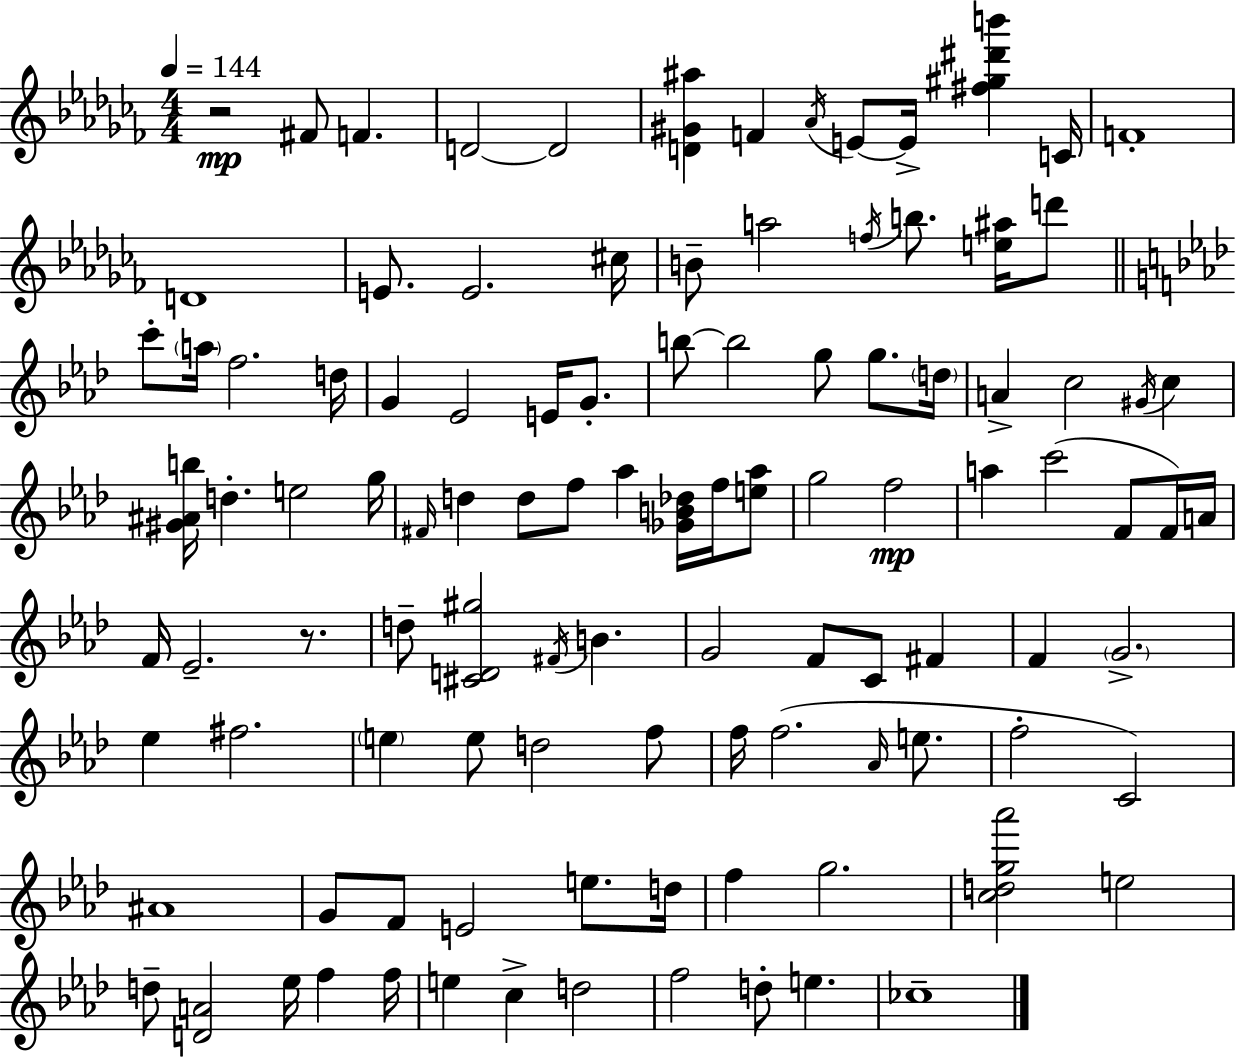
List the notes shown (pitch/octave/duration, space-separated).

R/h F#4/e F4/q. D4/h D4/h [D4,G#4,A#5]/q F4/q {Ab4/s} E4/e E4/s [F#5,G#5,D#6,B6]/q C4/s F4/w D4/w E4/e. E4/h. C#5/s B4/e A5/h {F5/s} B5/e. [E5,A#5]/s D6/e C6/e A5/s F5/h. D5/s G4/q Eb4/h E4/s G4/e. B5/e B5/h G5/e G5/e. D5/s A4/q C5/h {G#4/s} C5/q [G#4,A#4,B5]/s D5/q. E5/h G5/s {F#4/s} D5/q D5/e F5/e Ab5/q [Gb4,B4,Db5]/s F5/s [E5,Ab5]/e G5/h F5/h A5/q C6/h F4/e F4/s A4/s F4/s Eb4/h. R/e. D5/e [C#4,D4,G#5]/h {F#4/s} B4/q. G4/h F4/e C4/e F#4/q F4/q G4/h. Eb5/q F#5/h. E5/q E5/e D5/h F5/e F5/s F5/h. {Ab4/s} E5/e. F5/h C4/h A#4/w G4/e F4/e E4/h E5/e. D5/s F5/q G5/h. [C5,D5,G5,Ab6]/h E5/h D5/e [D4,A4]/h Eb5/s F5/q F5/s E5/q C5/q D5/h F5/h D5/e E5/q. Cb5/w